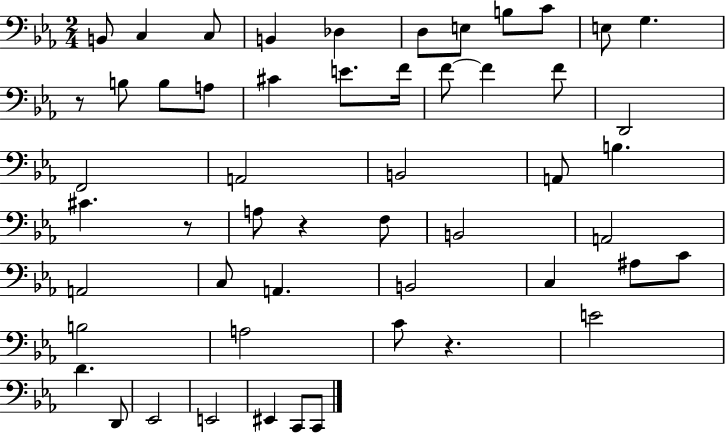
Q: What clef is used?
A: bass